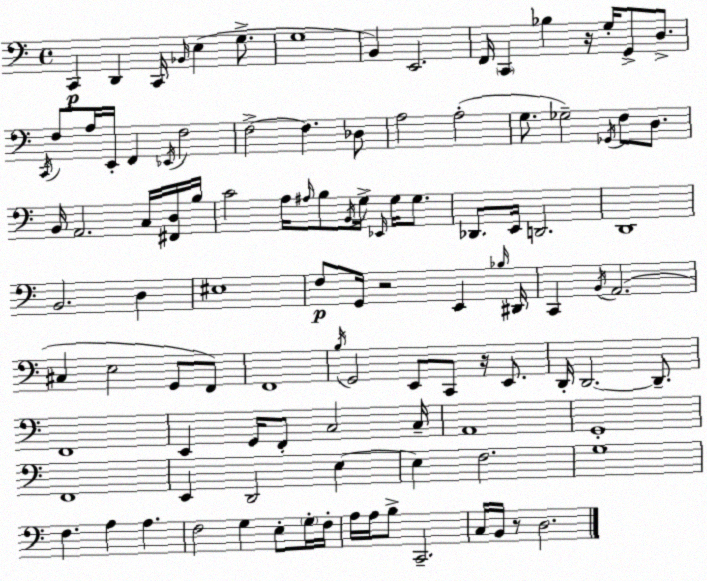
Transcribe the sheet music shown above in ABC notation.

X:1
T:
M:C
L:1/8
K:Am clef=bass
!p!C,,2 D,,2 C,,/2 {_B,,/2} (E,2 !accent!G,3/2 | G,8 | B,,2) E,,6 | F,,/2 C,,2 _B,2 z/2 .G,/2 !accent!G,, !accent!D,3/2 |
{/C,,/2} F, A,/2 .E,,/2 F,,2 {/_E,,/2} F,4 | !accent!F,4- F,3 _D, | A,4 (.A,4 | G,3/2 !tenuto!_G,4) {/_G,,/2} F, D,3/2 |
B,,/2 A,,6 C,/2 [^F,,D,]/2 B,/2 | C4 A,/2 {^A,/2} B, {/B,,/2} !accent!G,/2 {_E,,/2} G,/2 G,3/2 | _D,,3/2 E,,/2 =D,,6 | D,,8 |
B,,6 D,2 | ^E,8 | !p!F, G,,/2 z4 E,,2 {_B,/2} ^D,,/2 | C,,2 {/B,,/2} (A,,6 |
^C,2 E,4 G,, F,,) | F,,8 | {/B,/2} G,,4 E,, C,, z/2 E,,3/2 | .D,,/2 D,,6- !tenuto!D,,3/2 |
F,,8 | E,,2 G,,/2 .F,, C,4 !tenuto!C,/2 | A,,8 | .G,,8 |
F,,8 | E,,2 D,,4 E,2- | E,2 F,6 | G,8 |
F,3 A,2 A,3 | F,4 G,2 .E, .G,/2 .F,/2 | A,/2 A,/2 !accent!B, !tenuto!C,,6 | C,/2 B,,/2 z D,6 |]